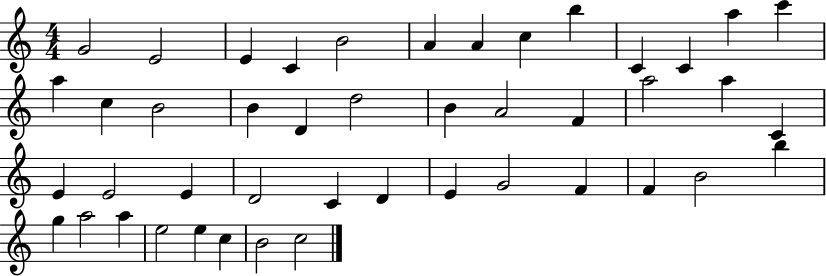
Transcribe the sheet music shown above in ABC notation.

X:1
T:
M:4/4
L:1/8
K:C
G4 E4 | E2 C2 B4 | A2 A2 c2 b2 | C2 C2 a2 c'2 |
a2 c2 B4 | B2 D2 d4 | B2 A4 F2 | a4 a2 C2 |
E2 E4 E2 | D4 C2 D2 | E2 G4 F2 | F2 B4 b2 |
g2 a4 a2 | e4 e2 c2 | B4 c4 |]